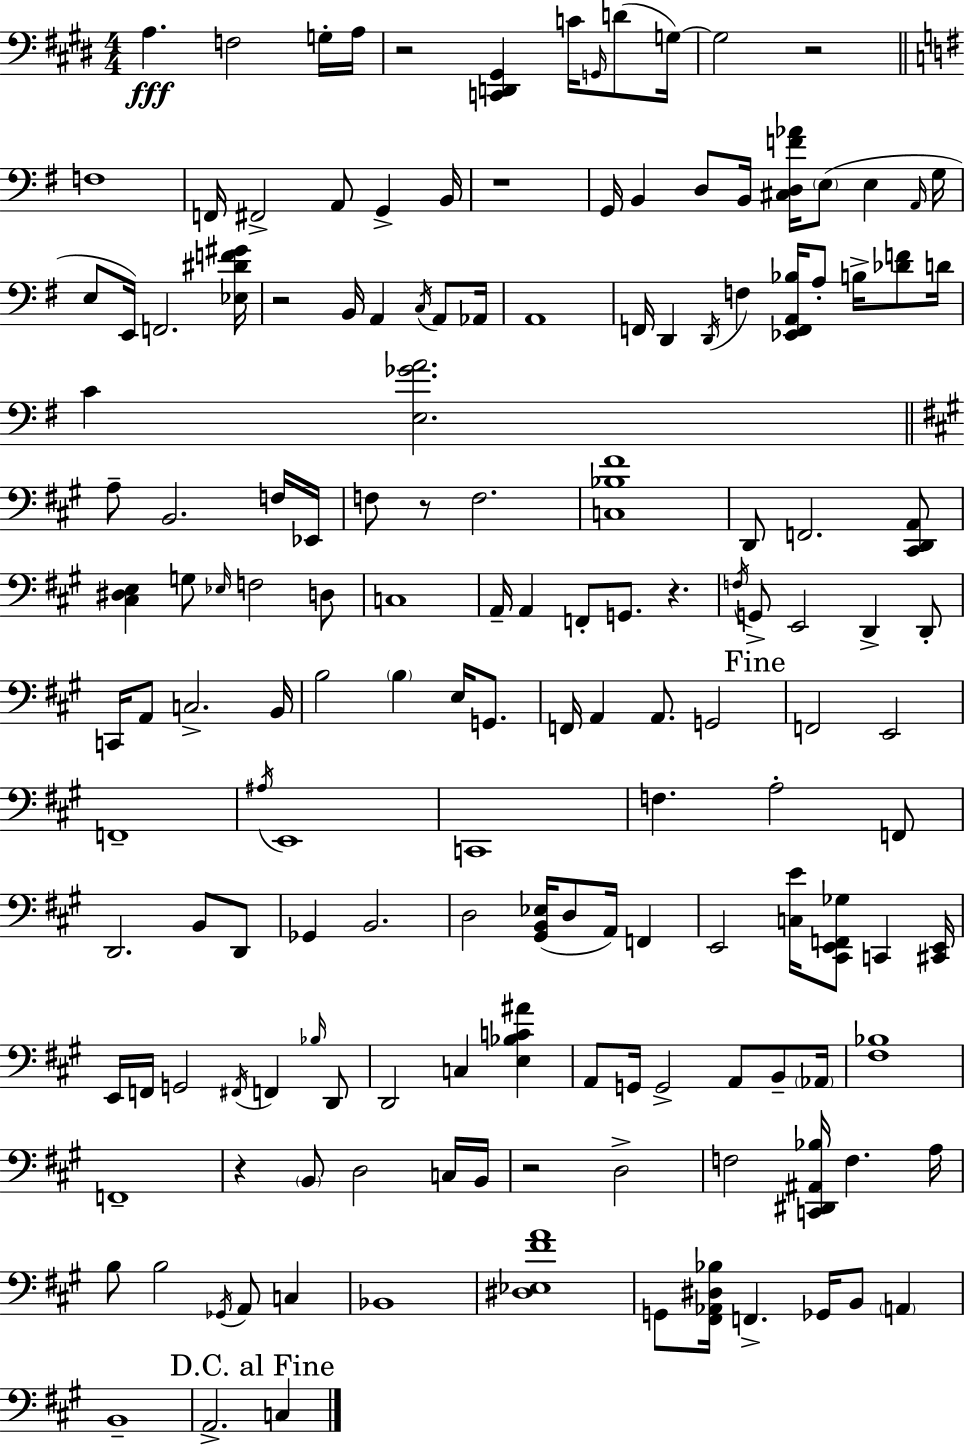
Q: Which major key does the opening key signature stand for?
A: E major